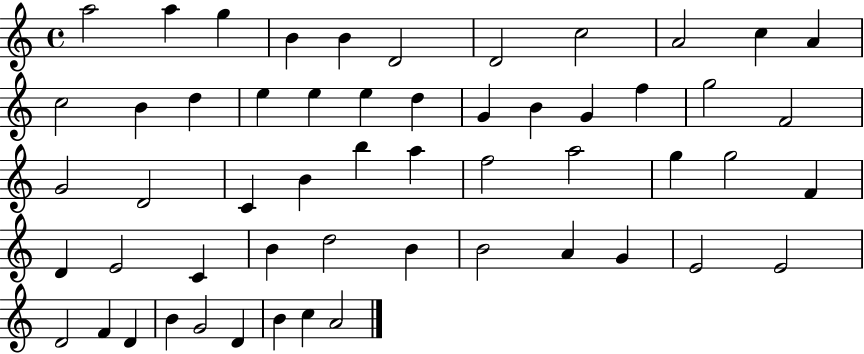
{
  \clef treble
  \time 4/4
  \defaultTimeSignature
  \key c \major
  a''2 a''4 g''4 | b'4 b'4 d'2 | d'2 c''2 | a'2 c''4 a'4 | \break c''2 b'4 d''4 | e''4 e''4 e''4 d''4 | g'4 b'4 g'4 f''4 | g''2 f'2 | \break g'2 d'2 | c'4 b'4 b''4 a''4 | f''2 a''2 | g''4 g''2 f'4 | \break d'4 e'2 c'4 | b'4 d''2 b'4 | b'2 a'4 g'4 | e'2 e'2 | \break d'2 f'4 d'4 | b'4 g'2 d'4 | b'4 c''4 a'2 | \bar "|."
}